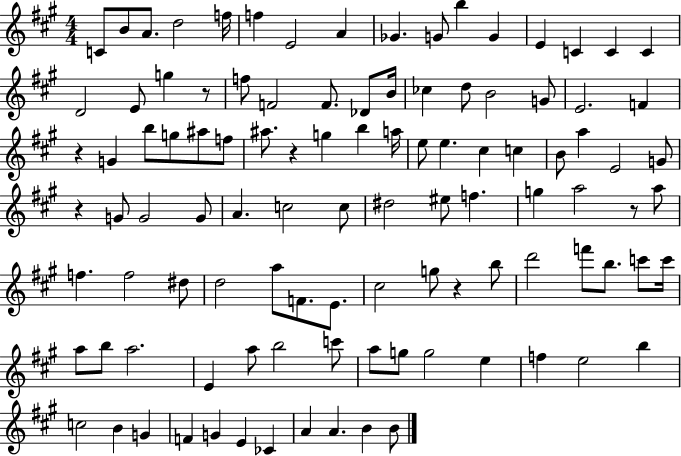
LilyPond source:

{
  \clef treble
  \numericTimeSignature
  \time 4/4
  \key a \major
  c'8 b'8 a'8. d''2 f''16 | f''4 e'2 a'4 | ges'4. g'8 b''4 g'4 | e'4 c'4 c'4 c'4 | \break d'2 e'8 g''4 r8 | f''8 f'2 f'8. des'8 b'16 | ces''4 d''8 b'2 g'8 | e'2. f'4 | \break r4 g'4 b''8 g''8 ais''8 f''8 | ais''8. r4 g''4 b''4 a''16 | e''8 e''4. cis''4 c''4 | b'8 a''4 e'2 g'8 | \break r4 g'8 g'2 g'8 | a'4. c''2 c''8 | dis''2 eis''8 f''4. | g''4 a''2 r8 a''8 | \break f''4. f''2 dis''8 | d''2 a''8 f'8. e'8. | cis''2 g''8 r4 b''8 | d'''2 f'''8 b''8. c'''8 c'''16 | \break a''8 b''8 a''2. | e'4 a''8 b''2 c'''8 | a''8 g''8 g''2 e''4 | f''4 e''2 b''4 | \break c''2 b'4 g'4 | f'4 g'4 e'4 ces'4 | a'4 a'4. b'4 b'8 | \bar "|."
}